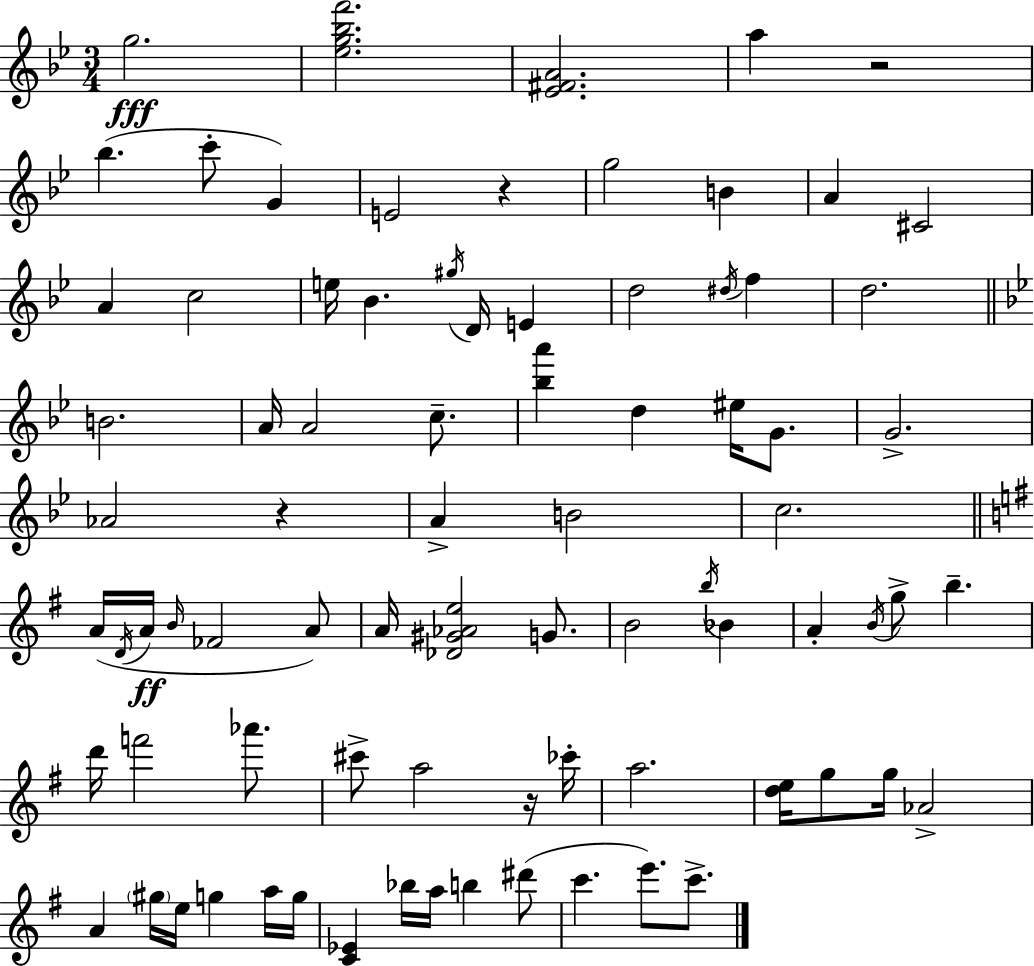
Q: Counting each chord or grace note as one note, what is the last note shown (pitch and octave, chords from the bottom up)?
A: C6